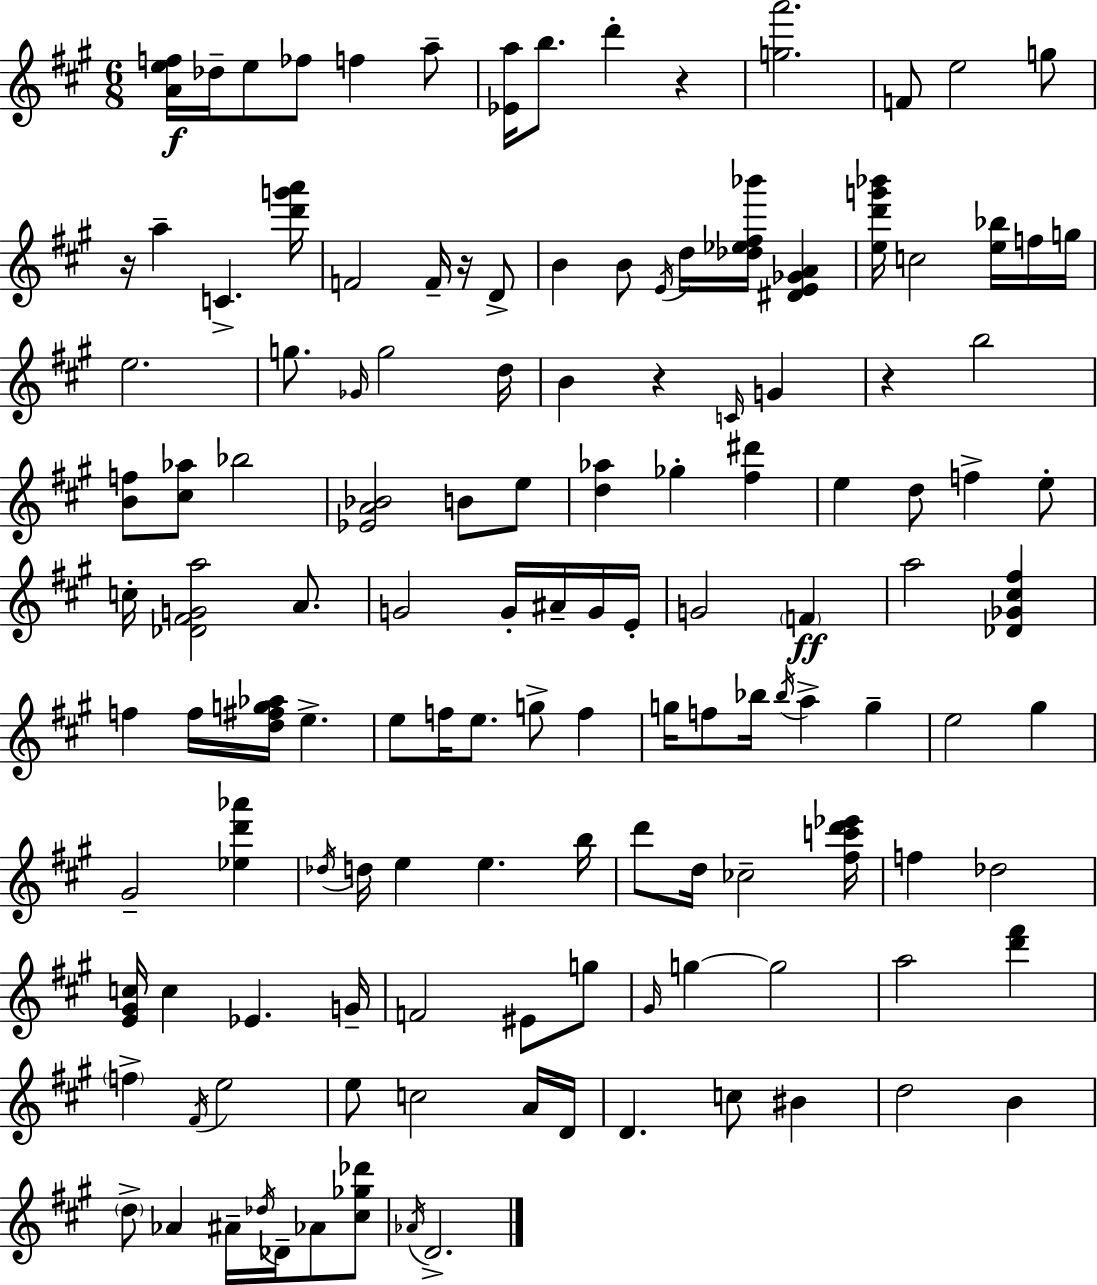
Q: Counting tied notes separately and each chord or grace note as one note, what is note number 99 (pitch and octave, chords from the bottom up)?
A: F4